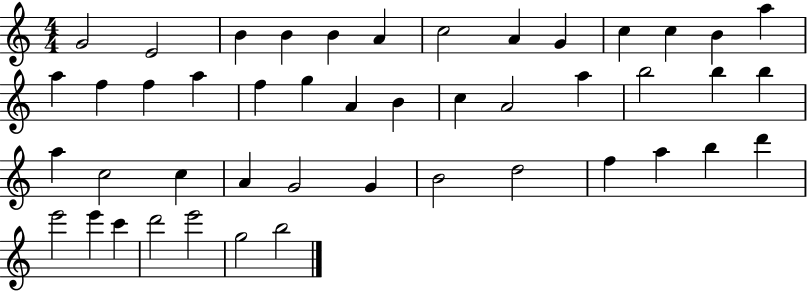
{
  \clef treble
  \numericTimeSignature
  \time 4/4
  \key c \major
  g'2 e'2 | b'4 b'4 b'4 a'4 | c''2 a'4 g'4 | c''4 c''4 b'4 a''4 | \break a''4 f''4 f''4 a''4 | f''4 g''4 a'4 b'4 | c''4 a'2 a''4 | b''2 b''4 b''4 | \break a''4 c''2 c''4 | a'4 g'2 g'4 | b'2 d''2 | f''4 a''4 b''4 d'''4 | \break e'''2 e'''4 c'''4 | d'''2 e'''2 | g''2 b''2 | \bar "|."
}